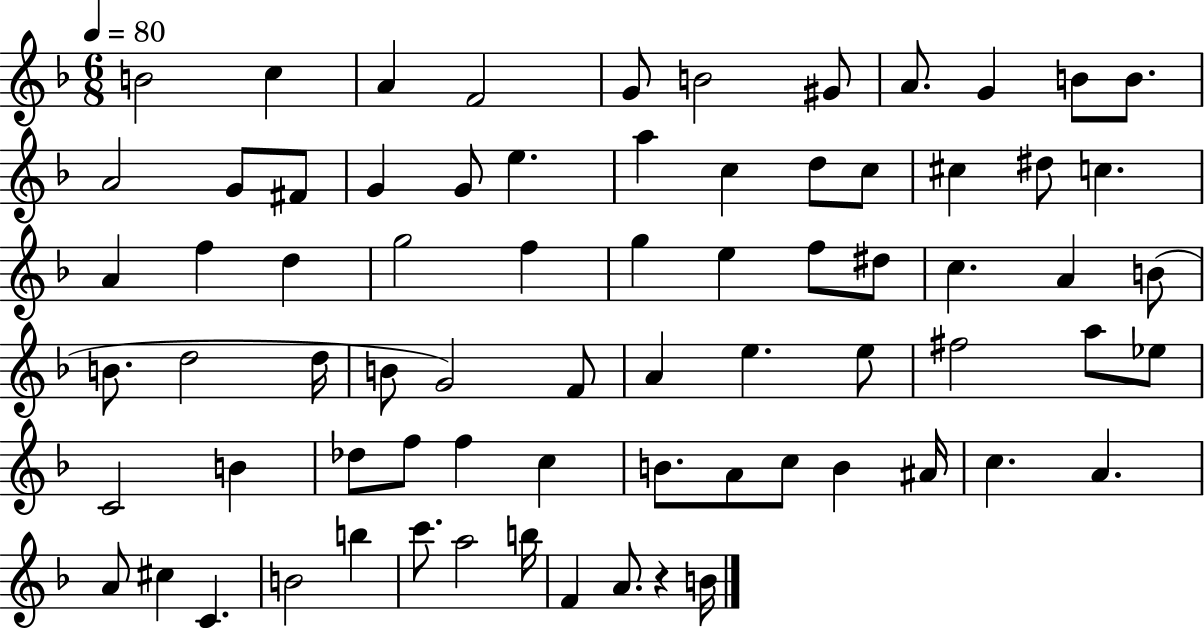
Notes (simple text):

B4/h C5/q A4/q F4/h G4/e B4/h G#4/e A4/e. G4/q B4/e B4/e. A4/h G4/e F#4/e G4/q G4/e E5/q. A5/q C5/q D5/e C5/e C#5/q D#5/e C5/q. A4/q F5/q D5/q G5/h F5/q G5/q E5/q F5/e D#5/e C5/q. A4/q B4/e B4/e. D5/h D5/s B4/e G4/h F4/e A4/q E5/q. E5/e F#5/h A5/e Eb5/e C4/h B4/q Db5/e F5/e F5/q C5/q B4/e. A4/e C5/e B4/q A#4/s C5/q. A4/q. A4/e C#5/q C4/q. B4/h B5/q C6/e. A5/h B5/s F4/q A4/e. R/q B4/s